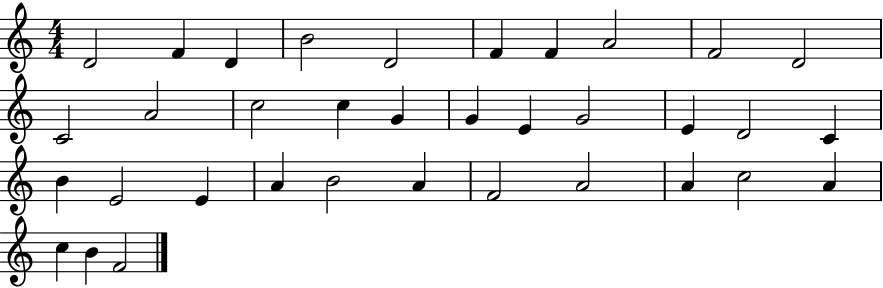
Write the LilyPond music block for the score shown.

{
  \clef treble
  \numericTimeSignature
  \time 4/4
  \key c \major
  d'2 f'4 d'4 | b'2 d'2 | f'4 f'4 a'2 | f'2 d'2 | \break c'2 a'2 | c''2 c''4 g'4 | g'4 e'4 g'2 | e'4 d'2 c'4 | \break b'4 e'2 e'4 | a'4 b'2 a'4 | f'2 a'2 | a'4 c''2 a'4 | \break c''4 b'4 f'2 | \bar "|."
}